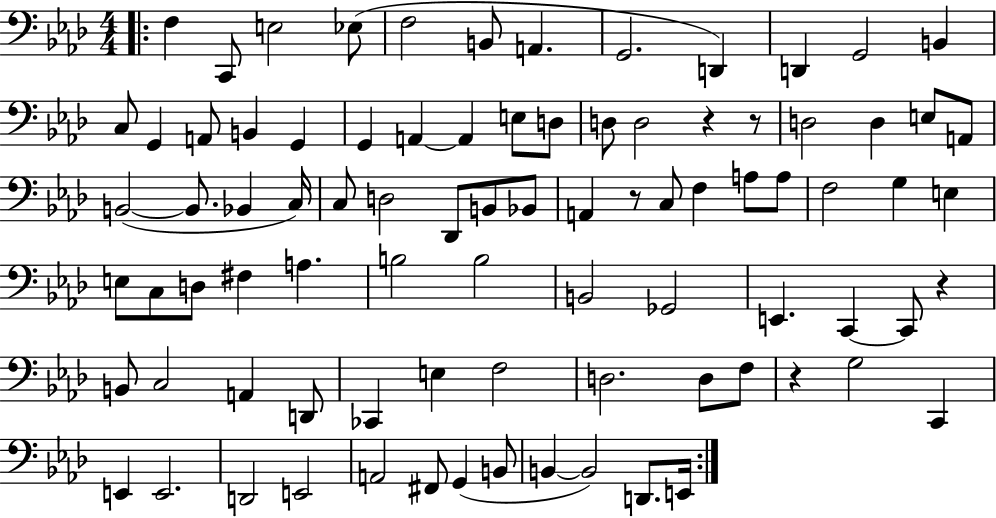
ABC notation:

X:1
T:
M:4/4
L:1/8
K:Ab clef=bass
|: F,2 C,, =E,4 (_E, | F,4 =B,, =A,,3 | G,,6 =D,,2) | =D,,2 G,,4 =B,,2 |
C, G,,2 =A,, =B,,2 G,,2 | G,,2 =A,,2- =A,,2 =E, =D, | =D, =D,4 z2 z | =D,4 =D,2 =E, =A,, |
(=B,,4- =B,,3/2 _B,,2 C,/2) | C, =D,4 _D,, =B,, _B,, | =A,,2 z C, F,2 =A, =A, | F,4 G,2 =E,2 |
=E, C, =D, ^F,2 =A,3 | =B,4 =B,4 | =B,,4 _G,,4 | =E,,3 C,,2- C,, z2 |
=B,, C,4 =A,,2 =D,, | _C,,2 =E,2 F,4 | =D,6 =D, F, | z2 G,4 C,,2 |
=E,,2 =E,,6 | =D,,4 =E,,4 | =A,,4 ^F,, (G,,2 =B,, | =B,,2- =B,,4) =D,,3/2 =E,,/2 :|